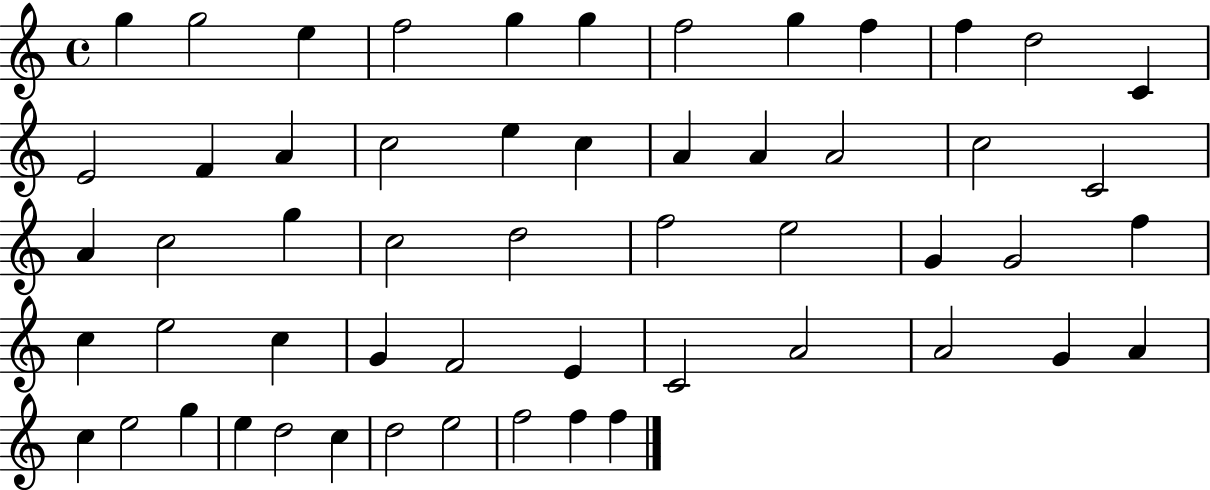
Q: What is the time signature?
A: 4/4